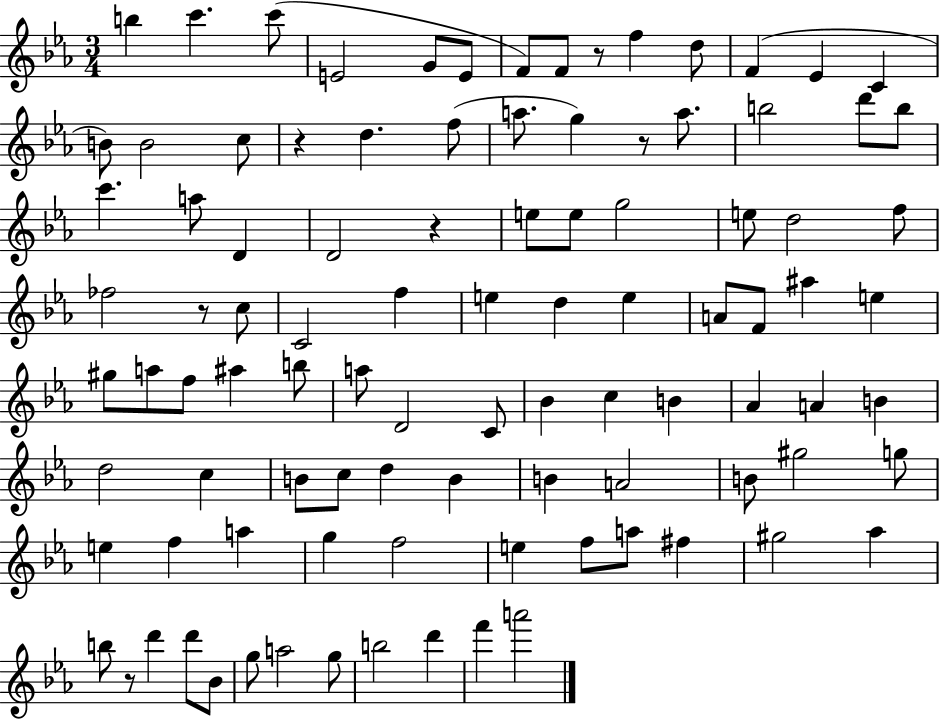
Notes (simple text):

B5/q C6/q. C6/e E4/h G4/e E4/e F4/e F4/e R/e F5/q D5/e F4/q Eb4/q C4/q B4/e B4/h C5/e R/q D5/q. F5/e A5/e. G5/q R/e A5/e. B5/h D6/e B5/e C6/q. A5/e D4/q D4/h R/q E5/e E5/e G5/h E5/e D5/h F5/e Fb5/h R/e C5/e C4/h F5/q E5/q D5/q E5/q A4/e F4/e A#5/q E5/q G#5/e A5/e F5/e A#5/q B5/e A5/e D4/h C4/e Bb4/q C5/q B4/q Ab4/q A4/q B4/q D5/h C5/q B4/e C5/e D5/q B4/q B4/q A4/h B4/e G#5/h G5/e E5/q F5/q A5/q G5/q F5/h E5/q F5/e A5/e F#5/q G#5/h Ab5/q B5/e R/e D6/q D6/e Bb4/e G5/e A5/h G5/e B5/h D6/q F6/q A6/h